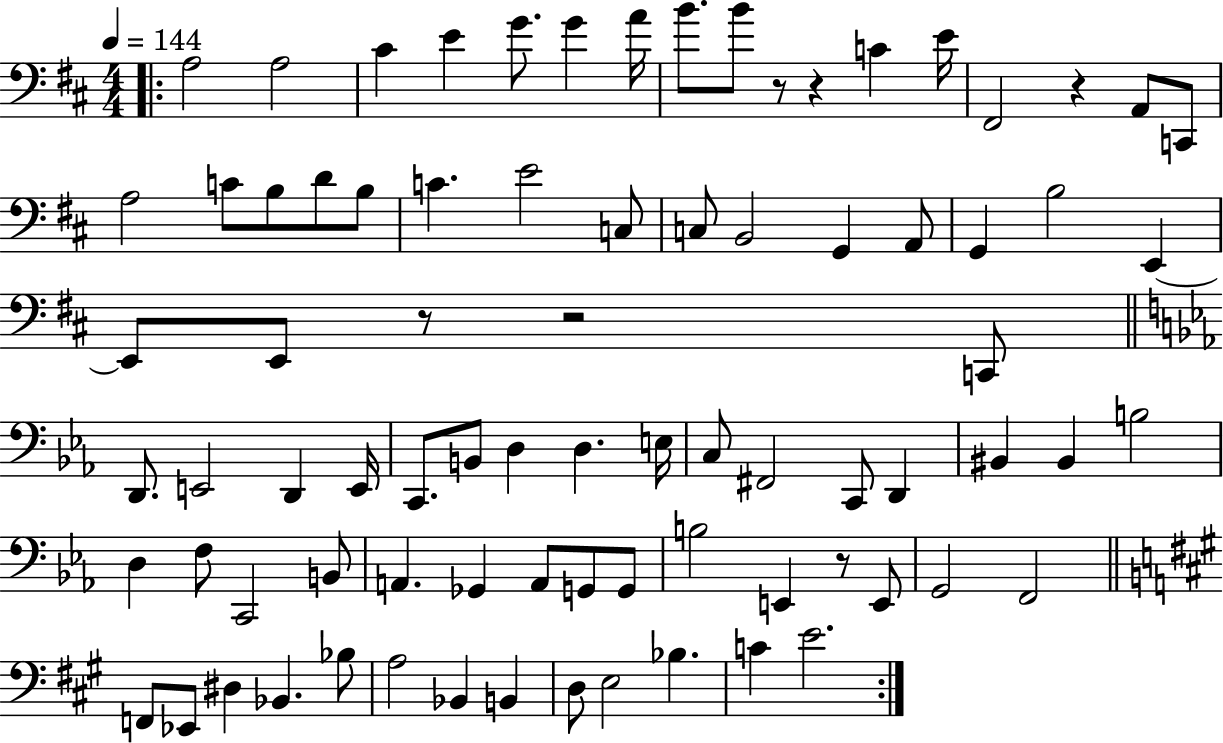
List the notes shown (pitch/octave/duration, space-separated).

A3/h A3/h C#4/q E4/q G4/e. G4/q A4/s B4/e. B4/e R/e R/q C4/q E4/s F#2/h R/q A2/e C2/e A3/h C4/e B3/e D4/e B3/e C4/q. E4/h C3/e C3/e B2/h G2/q A2/e G2/q B3/h E2/q E2/e E2/e R/e R/h C2/e D2/e. E2/h D2/q E2/s C2/e. B2/e D3/q D3/q. E3/s C3/e F#2/h C2/e D2/q B#2/q B#2/q B3/h D3/q F3/e C2/h B2/e A2/q. Gb2/q A2/e G2/e G2/e B3/h E2/q R/e E2/e G2/h F2/h F2/e Eb2/e D#3/q Bb2/q. Bb3/e A3/h Bb2/q B2/q D3/e E3/h Bb3/q. C4/q E4/h.